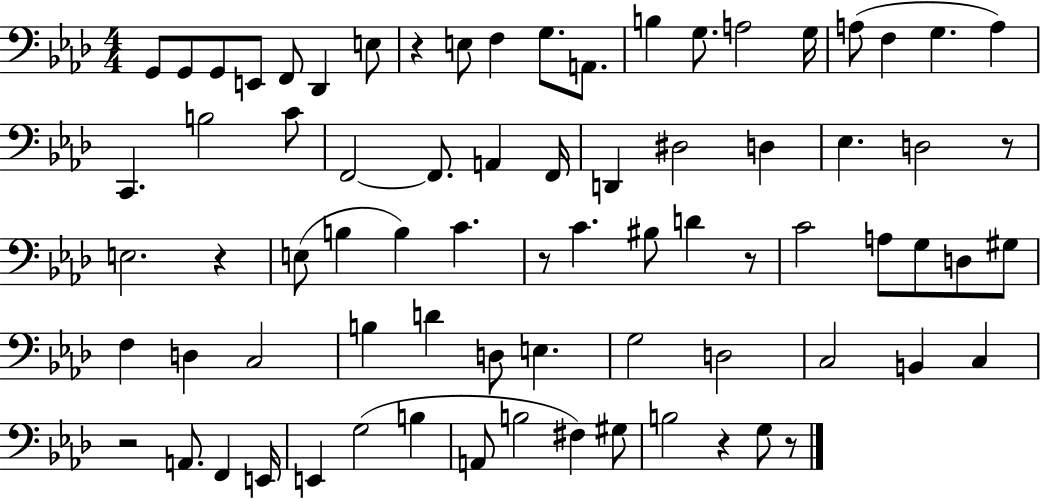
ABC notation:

X:1
T:
M:4/4
L:1/8
K:Ab clef=bass
G,, G,, G,, =E,, F,, D,,2 =E, | z2 =E, F,2 G,3/2 =A,,3/2 | =B,2 G,3/2 =A,4 G,/2 | (=A, F,2 G,3 =A,2) |
C,,3 =B,4 C | F,,4- F,,3/2 =A,,2 F,,/2 | =D,,2 ^D,4 =D,2 | E,3 =D,4 z |
=E,6 z2 | (=E, =B,2 =B,2) C3 | z C3 ^B, =D2 z | C4 =A, G, =D, ^G, |
F,2 =D,2 C,4 | =B,2 =D2 =D, =E,3 | G,4 =D,4 | C,4 =B,,2 C,2 |
z4 =A,,3/2 F,,2 =E,,/2 | =E,,2 (G,4 =B,2 | =A,, =B,4 ^F,2) ^G, | =B,4 z2 G, z |]